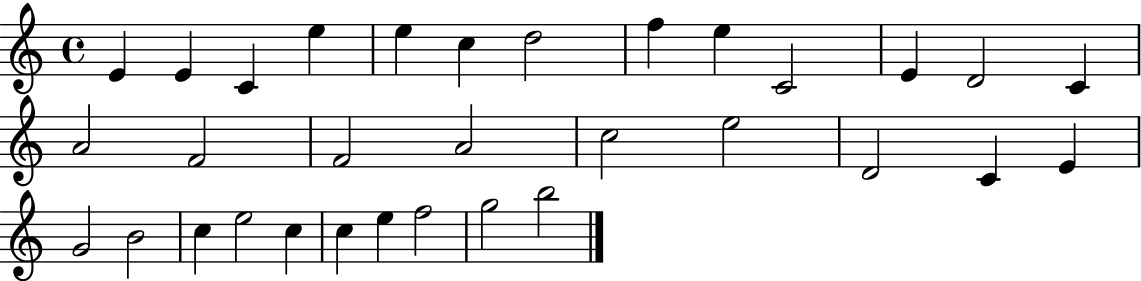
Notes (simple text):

E4/q E4/q C4/q E5/q E5/q C5/q D5/h F5/q E5/q C4/h E4/q D4/h C4/q A4/h F4/h F4/h A4/h C5/h E5/h D4/h C4/q E4/q G4/h B4/h C5/q E5/h C5/q C5/q E5/q F5/h G5/h B5/h